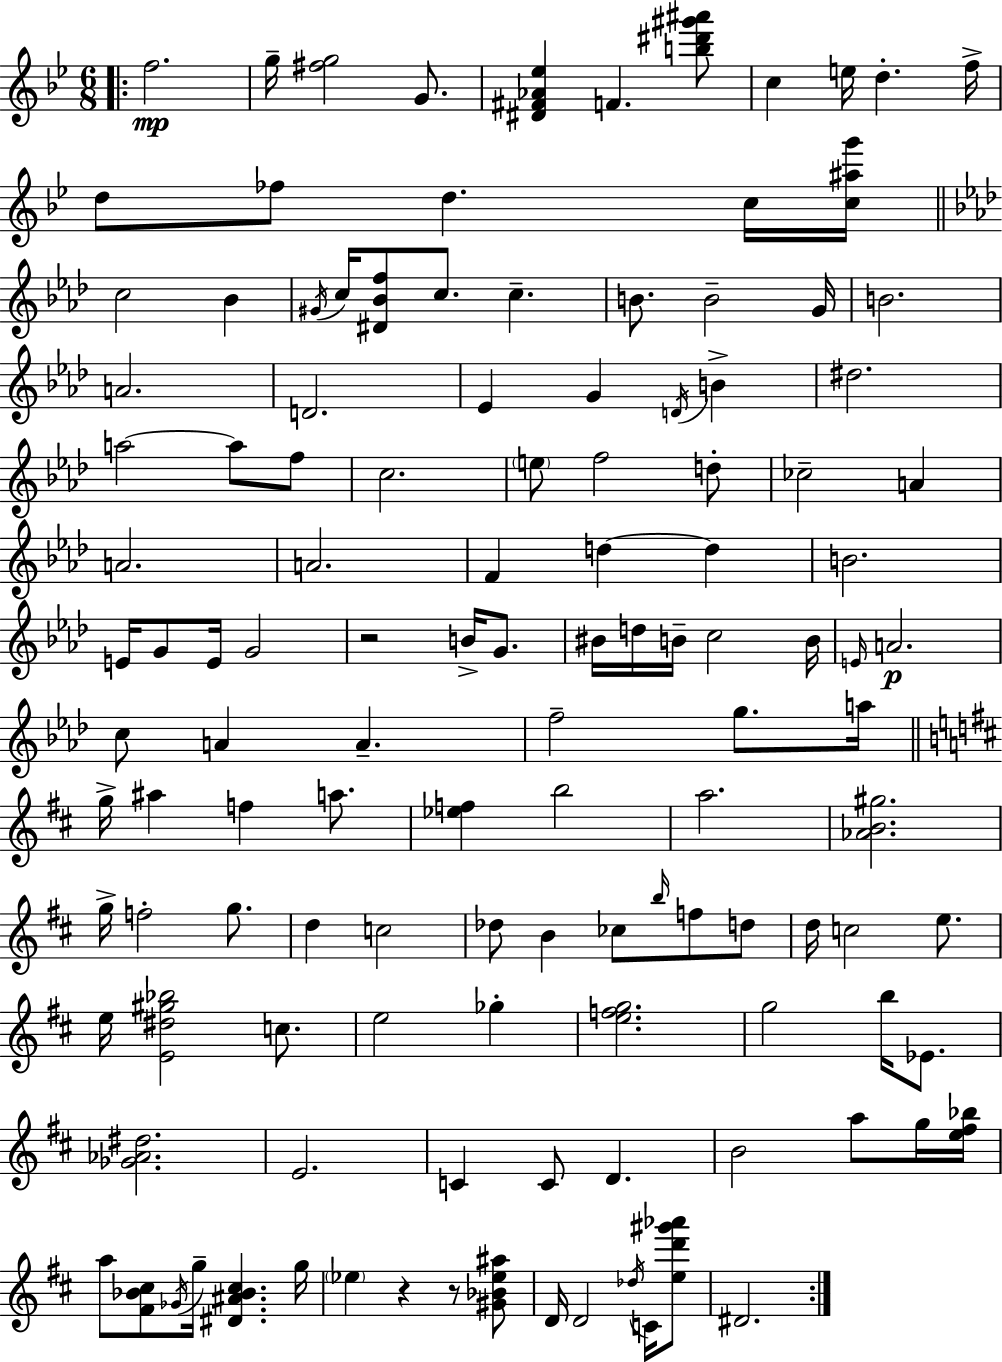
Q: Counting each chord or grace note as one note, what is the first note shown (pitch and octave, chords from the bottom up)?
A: F5